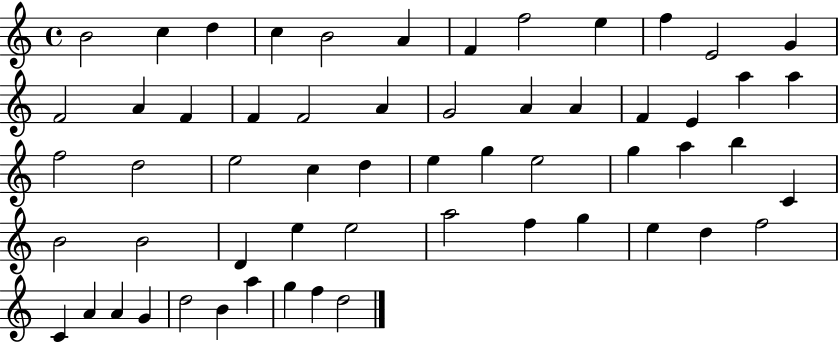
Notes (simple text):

B4/h C5/q D5/q C5/q B4/h A4/q F4/q F5/h E5/q F5/q E4/h G4/q F4/h A4/q F4/q F4/q F4/h A4/q G4/h A4/q A4/q F4/q E4/q A5/q A5/q F5/h D5/h E5/h C5/q D5/q E5/q G5/q E5/h G5/q A5/q B5/q C4/q B4/h B4/h D4/q E5/q E5/h A5/h F5/q G5/q E5/q D5/q F5/h C4/q A4/q A4/q G4/q D5/h B4/q A5/q G5/q F5/q D5/h